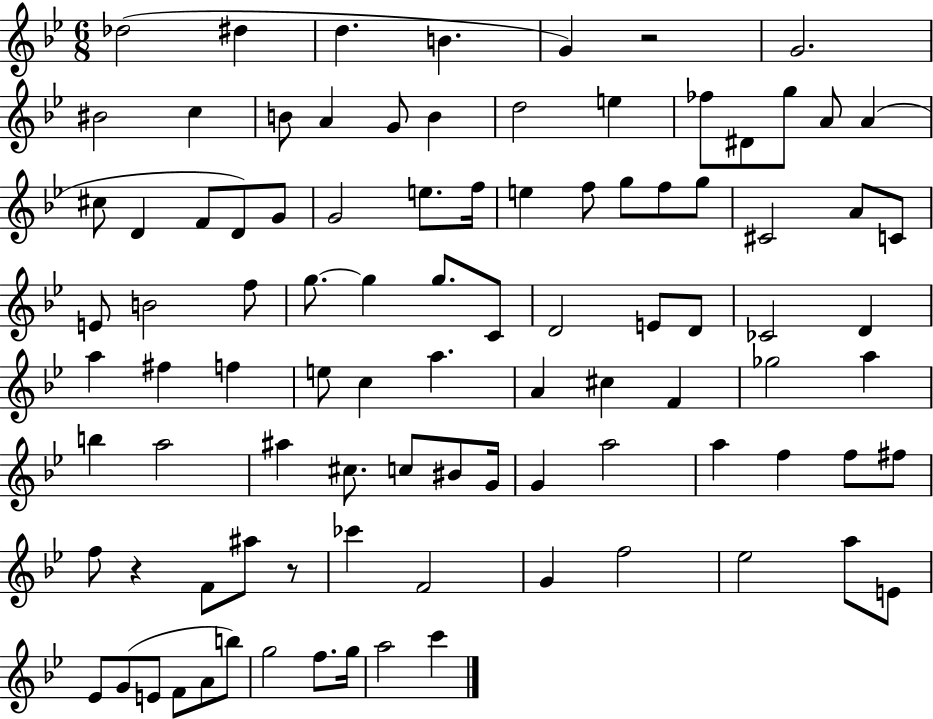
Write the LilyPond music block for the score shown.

{
  \clef treble
  \numericTimeSignature
  \time 6/8
  \key bes \major
  des''2( dis''4 | d''4. b'4. | g'4) r2 | g'2. | \break bis'2 c''4 | b'8 a'4 g'8 b'4 | d''2 e''4 | fes''8 dis'8 g''8 a'8 a'4( | \break cis''8 d'4 f'8 d'8) g'8 | g'2 e''8. f''16 | e''4 f''8 g''8 f''8 g''8 | cis'2 a'8 c'8 | \break e'8 b'2 f''8 | g''8.~ g''4 g''8. c'8 | d'2 e'8 d'8 | ces'2 d'4 | \break a''4 fis''4 f''4 | e''8 c''4 a''4. | a'4 cis''4 f'4 | ges''2 a''4 | \break b''4 a''2 | ais''4 cis''8. c''8 bis'8 g'16 | g'4 a''2 | a''4 f''4 f''8 fis''8 | \break f''8 r4 f'8 ais''8 r8 | ces'''4 f'2 | g'4 f''2 | ees''2 a''8 e'8 | \break ees'8 g'8( e'8 f'8 a'8 b''8) | g''2 f''8. g''16 | a''2 c'''4 | \bar "|."
}